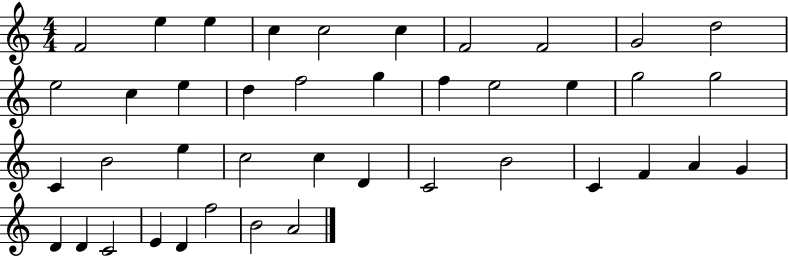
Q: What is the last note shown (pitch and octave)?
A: A4